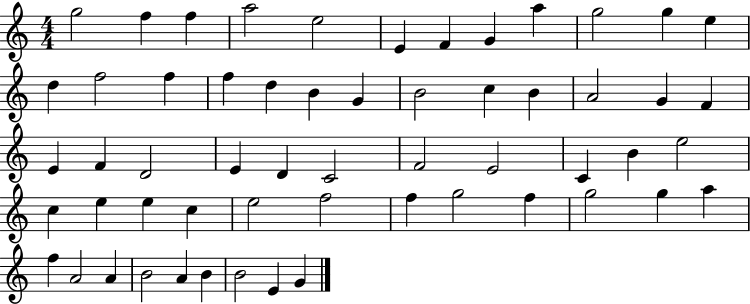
G5/h F5/q F5/q A5/h E5/h E4/q F4/q G4/q A5/q G5/h G5/q E5/q D5/q F5/h F5/q F5/q D5/q B4/q G4/q B4/h C5/q B4/q A4/h G4/q F4/q E4/q F4/q D4/h E4/q D4/q C4/h F4/h E4/h C4/q B4/q E5/h C5/q E5/q E5/q C5/q E5/h F5/h F5/q G5/h F5/q G5/h G5/q A5/q F5/q A4/h A4/q B4/h A4/q B4/q B4/h E4/q G4/q